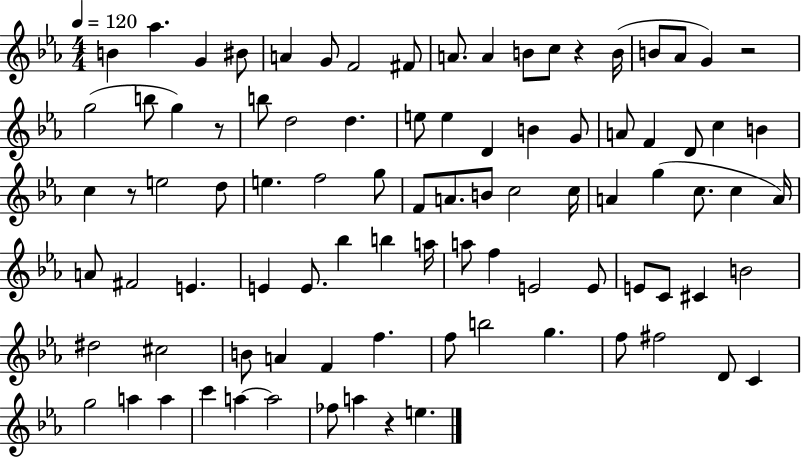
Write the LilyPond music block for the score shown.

{
  \clef treble
  \numericTimeSignature
  \time 4/4
  \key ees \major
  \tempo 4 = 120
  b'4 aes''4. g'4 bis'8 | a'4 g'8 f'2 fis'8 | a'8. a'4 b'8 c''8 r4 b'16( | b'8 aes'8 g'4) r2 | \break g''2( b''8 g''4) r8 | b''8 d''2 d''4. | e''8 e''4 d'4 b'4 g'8 | a'8 f'4 d'8 c''4 b'4 | \break c''4 r8 e''2 d''8 | e''4. f''2 g''8 | f'8 a'8. b'8 c''2 c''16 | a'4 g''4( c''8. c''4 a'16) | \break a'8 fis'2 e'4. | e'4 e'8. bes''4 b''4 a''16 | a''8 f''4 e'2 e'8 | e'8 c'8 cis'4 b'2 | \break dis''2 cis''2 | b'8 a'4 f'4 f''4. | f''8 b''2 g''4. | f''8 fis''2 d'8 c'4 | \break g''2 a''4 a''4 | c'''4 a''4~ a''2 | fes''8 a''4 r4 e''4. | \bar "|."
}